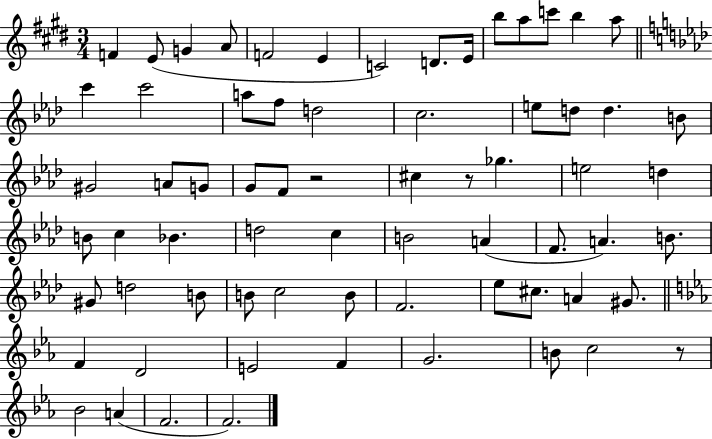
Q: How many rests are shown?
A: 3